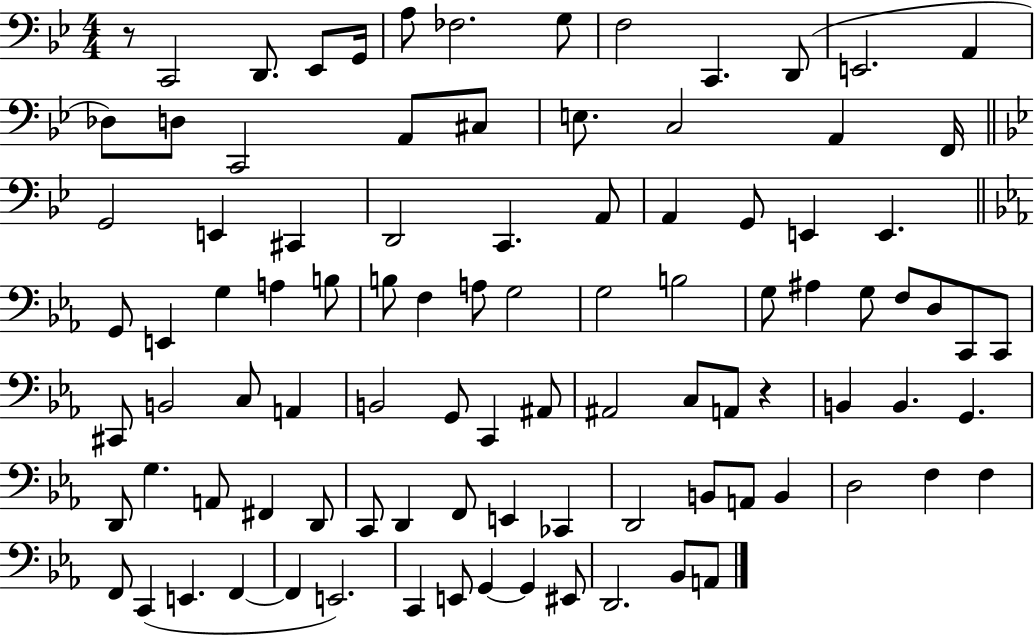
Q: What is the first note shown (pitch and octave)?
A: C2